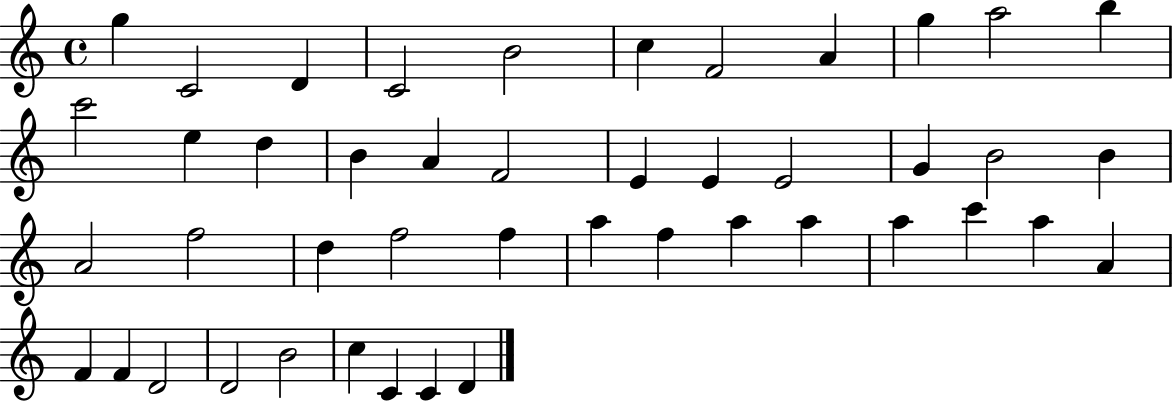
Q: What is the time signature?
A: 4/4